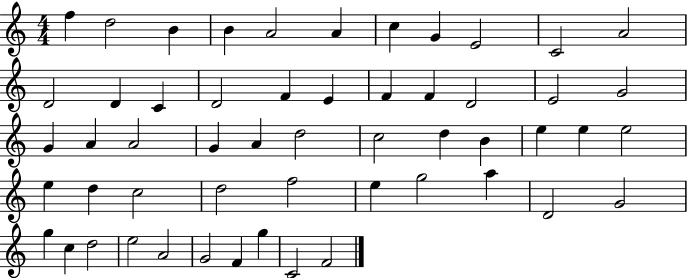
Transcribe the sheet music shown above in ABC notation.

X:1
T:
M:4/4
L:1/8
K:C
f2 d4 B2 | B2 A4 A2 | c2 G2 E4 | C4 A4 |
D4 D2 C2 | D4 F2 E2 | F2 F2 D4 | E4 G4 |
G2 A2 A4 | G2 A2 d4 | c4 d2 B2 | e2 e2 e4 |
e2 d2 c4 | d4 f4 | e2 g4 a2 | D4 G4 |
g2 c2 d4 | e4 A4 | G4 F2 g2 | C4 F4 |]